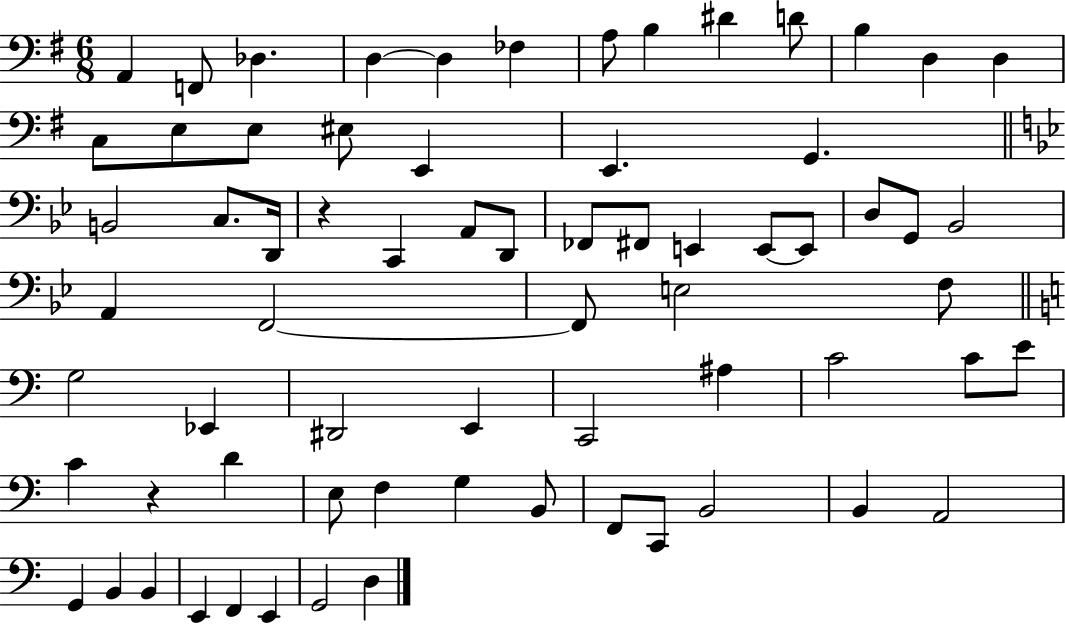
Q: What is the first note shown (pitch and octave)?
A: A2